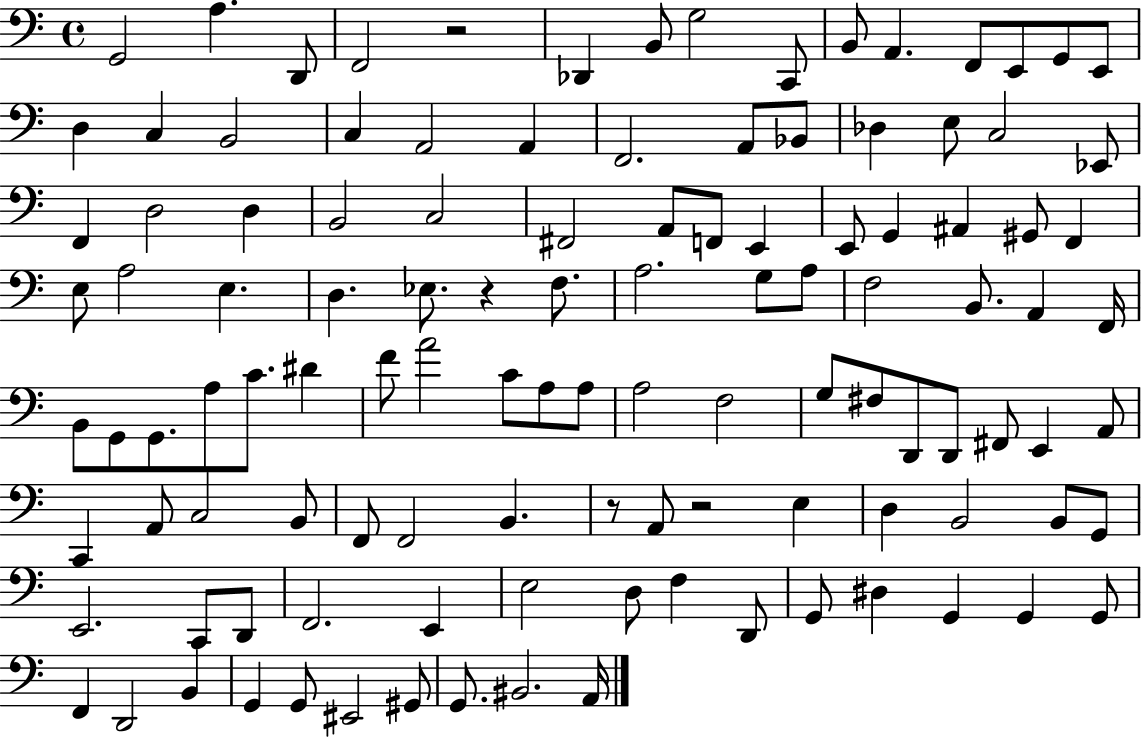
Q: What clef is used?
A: bass